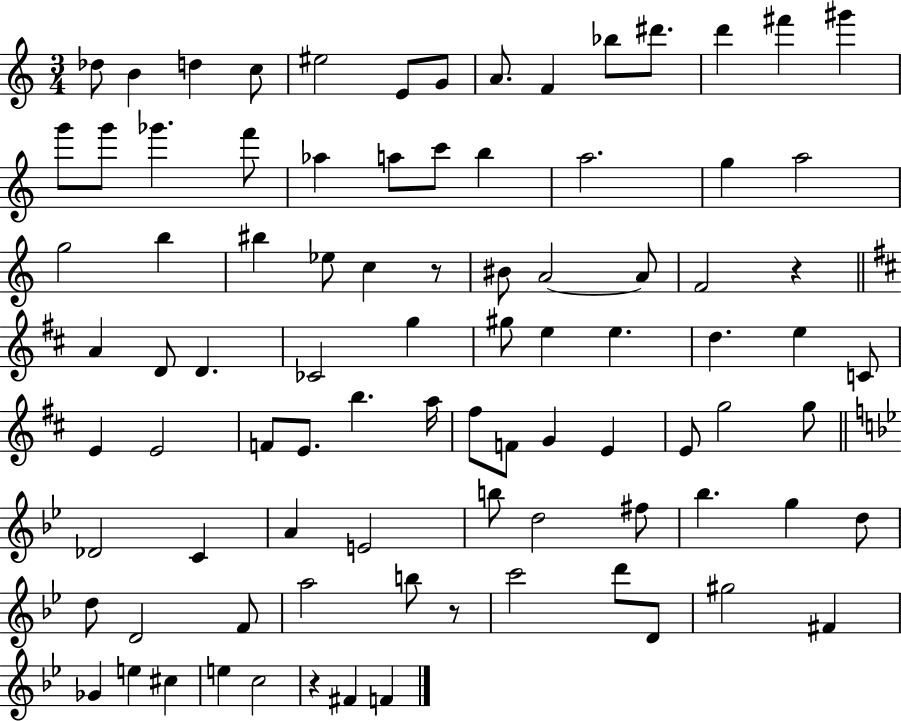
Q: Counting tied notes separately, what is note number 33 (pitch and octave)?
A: A4